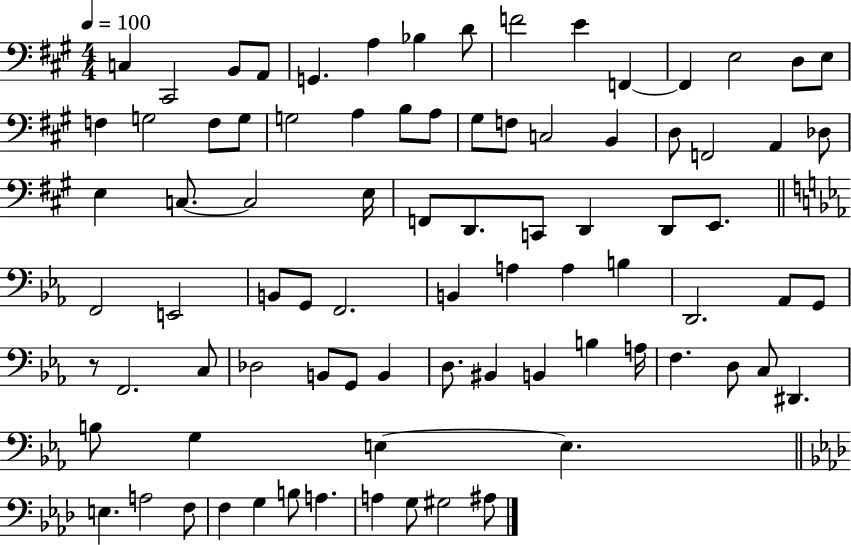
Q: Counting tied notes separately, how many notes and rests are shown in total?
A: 84